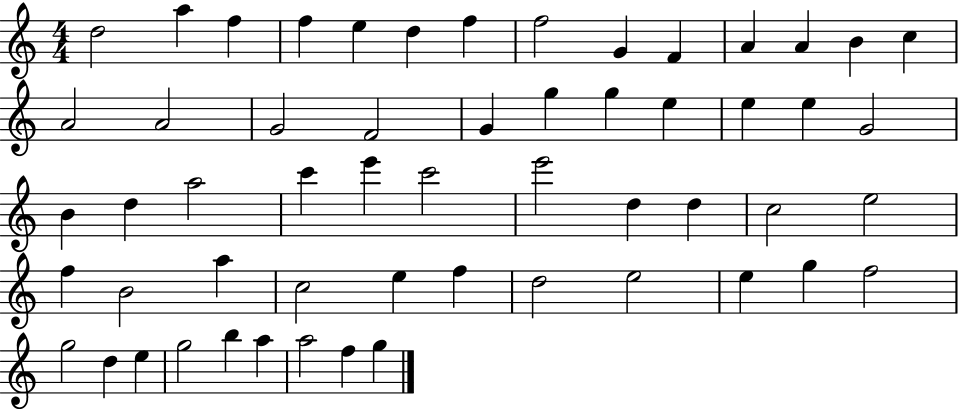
D5/h A5/q F5/q F5/q E5/q D5/q F5/q F5/h G4/q F4/q A4/q A4/q B4/q C5/q A4/h A4/h G4/h F4/h G4/q G5/q G5/q E5/q E5/q E5/q G4/h B4/q D5/q A5/h C6/q E6/q C6/h E6/h D5/q D5/q C5/h E5/h F5/q B4/h A5/q C5/h E5/q F5/q D5/h E5/h E5/q G5/q F5/h G5/h D5/q E5/q G5/h B5/q A5/q A5/h F5/q G5/q